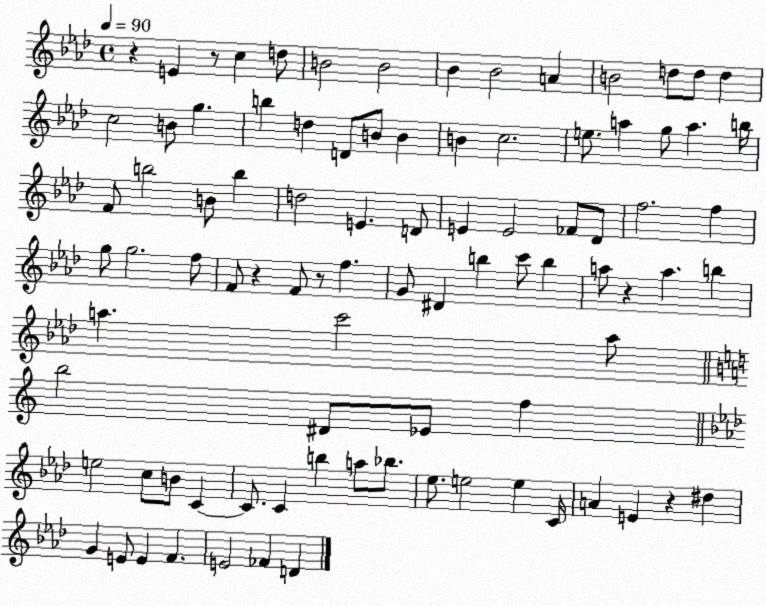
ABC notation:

X:1
T:
M:C
L:1/8
Q:1/4=90
K:Ab
z2 =E2 z c2 =d | =B4 =B4 | B2 B4 =A2 | =B4 =d =d =d2 |
c4 =B g3 | =b2 =d2 =D =B =B2 | =B2 c6 | =e3/2 =a2 g =a3 =b/2 |
F =b4 =B =b2 | =d4 =E3 =D | =E2 =E4 _F D | f6 f2 |
g g6 f | F z2 F z f3 | G ^D2 =b2 c' =b2 | =a z2 =a3 =b2 |
=a3 c'4 =a ||
K:C
b4 ^D _E f2 ||
K:Ab
=e4 c =B C2- | C3/2 C2 =b2 =a _b3/2 | e3/2 =e4 =e2 C/2 | =A2 =E2 z2 ^d2 |
G2 =E =E2 F3 | =E4 _F2 =D2 |]